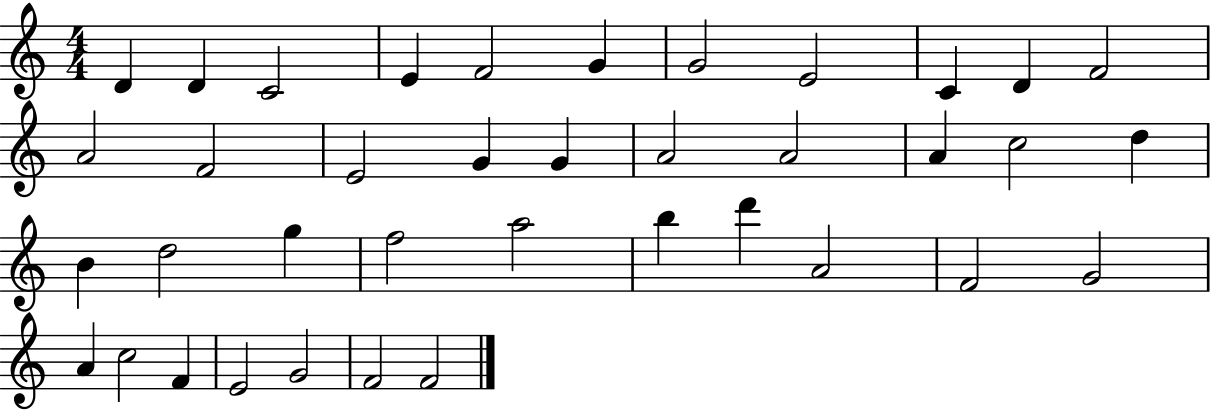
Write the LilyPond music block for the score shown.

{
  \clef treble
  \numericTimeSignature
  \time 4/4
  \key c \major
  d'4 d'4 c'2 | e'4 f'2 g'4 | g'2 e'2 | c'4 d'4 f'2 | \break a'2 f'2 | e'2 g'4 g'4 | a'2 a'2 | a'4 c''2 d''4 | \break b'4 d''2 g''4 | f''2 a''2 | b''4 d'''4 a'2 | f'2 g'2 | \break a'4 c''2 f'4 | e'2 g'2 | f'2 f'2 | \bar "|."
}